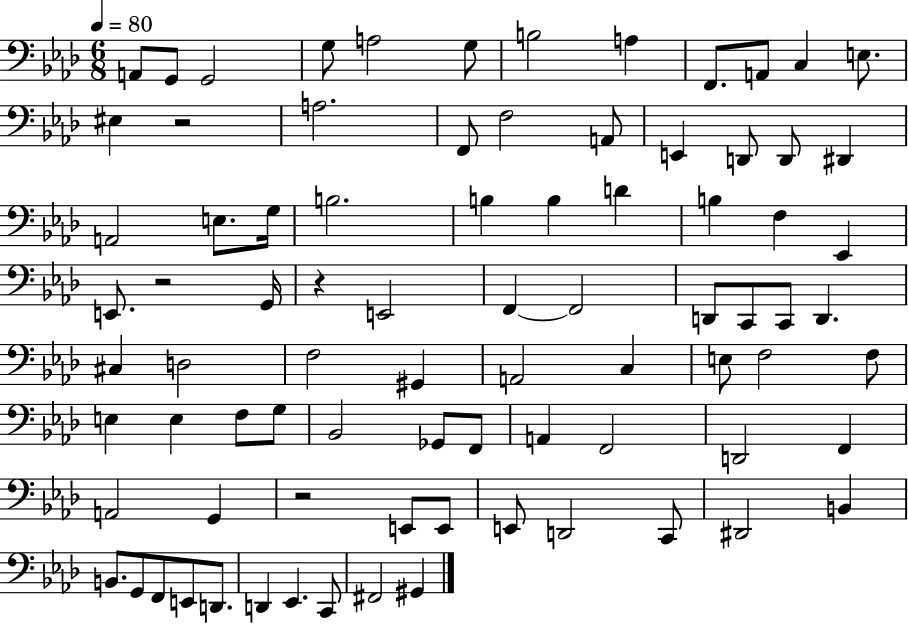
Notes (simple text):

A2/e G2/e G2/h G3/e A3/h G3/e B3/h A3/q F2/e. A2/e C3/q E3/e. E#3/q R/h A3/h. F2/e F3/h A2/e E2/q D2/e D2/e D#2/q A2/h E3/e. G3/s B3/h. B3/q B3/q D4/q B3/q F3/q Eb2/q E2/e. R/h G2/s R/q E2/h F2/q F2/h D2/e C2/e C2/e D2/q. C#3/q D3/h F3/h G#2/q A2/h C3/q E3/e F3/h F3/e E3/q E3/q F3/e G3/e Bb2/h Gb2/e F2/e A2/q F2/h D2/h F2/q A2/h G2/q R/h E2/e E2/e E2/e D2/h C2/e D#2/h B2/q B2/e. G2/e F2/e E2/e D2/e. D2/q Eb2/q. C2/e F#2/h G#2/q